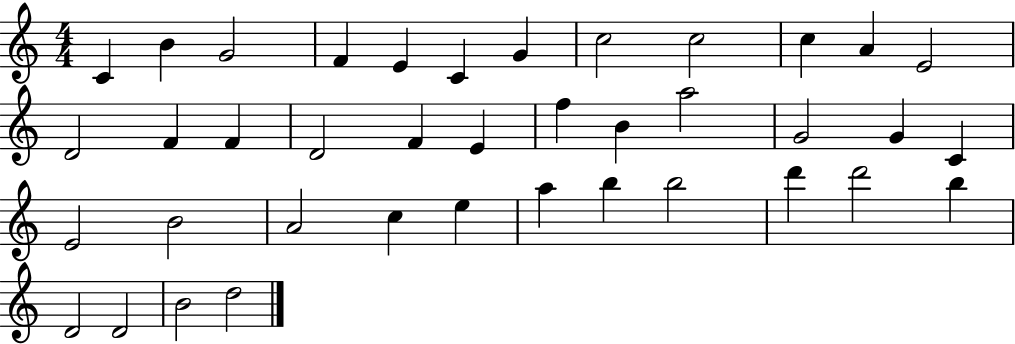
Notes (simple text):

C4/q B4/q G4/h F4/q E4/q C4/q G4/q C5/h C5/h C5/q A4/q E4/h D4/h F4/q F4/q D4/h F4/q E4/q F5/q B4/q A5/h G4/h G4/q C4/q E4/h B4/h A4/h C5/q E5/q A5/q B5/q B5/h D6/q D6/h B5/q D4/h D4/h B4/h D5/h